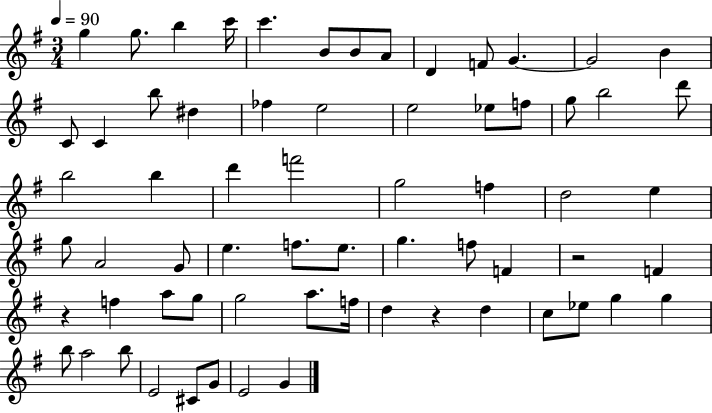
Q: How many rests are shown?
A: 3